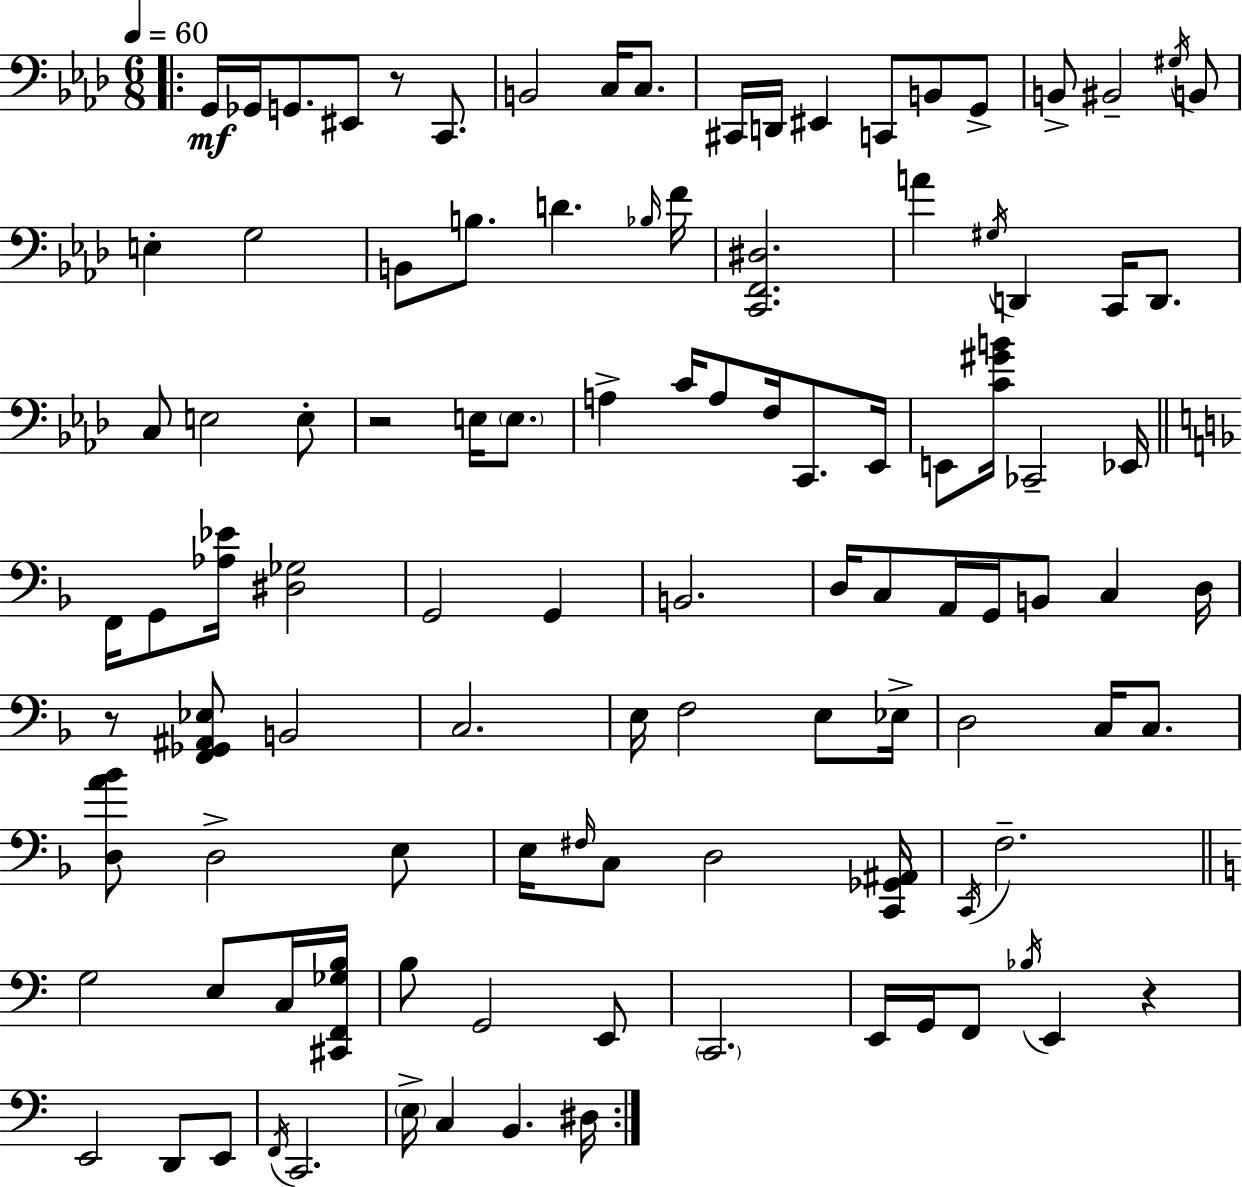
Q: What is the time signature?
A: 6/8